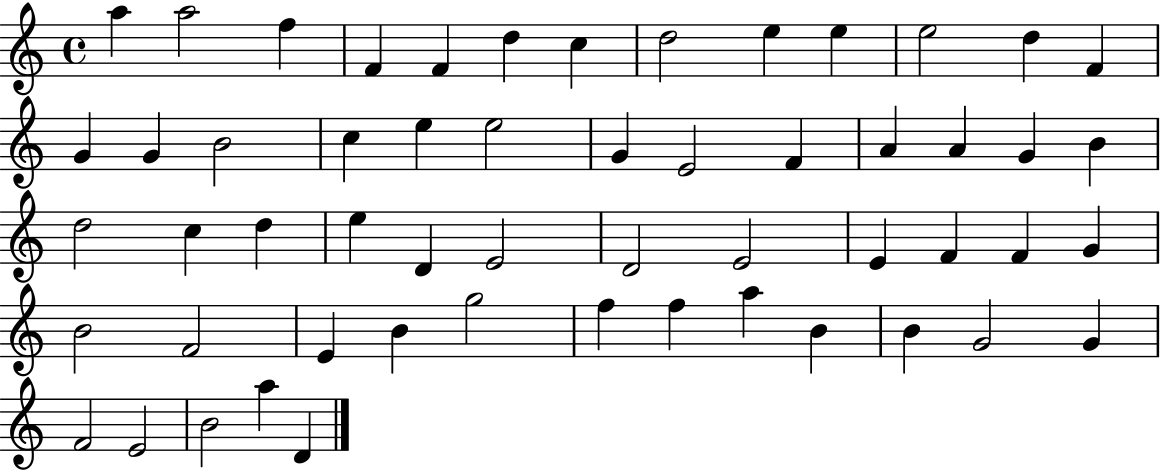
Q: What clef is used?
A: treble